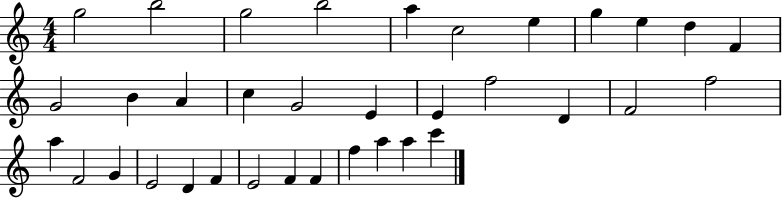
G5/h B5/h G5/h B5/h A5/q C5/h E5/q G5/q E5/q D5/q F4/q G4/h B4/q A4/q C5/q G4/h E4/q E4/q F5/h D4/q F4/h F5/h A5/q F4/h G4/q E4/h D4/q F4/q E4/h F4/q F4/q F5/q A5/q A5/q C6/q